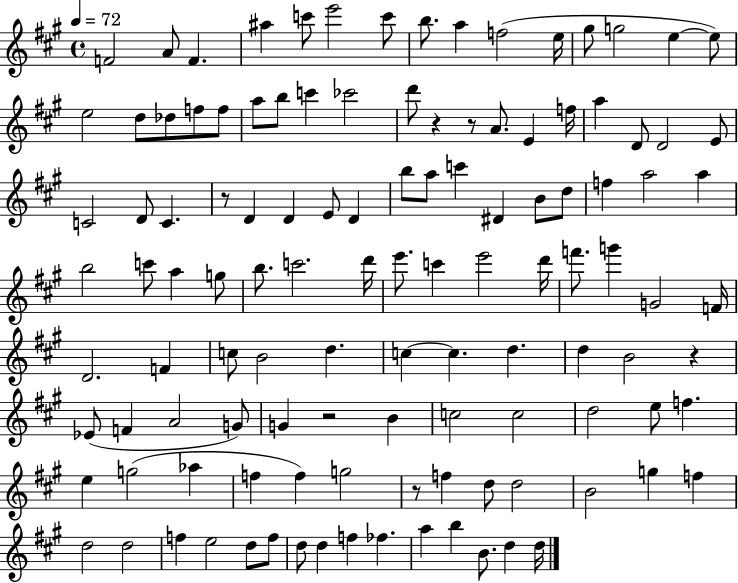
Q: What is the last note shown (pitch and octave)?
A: D5